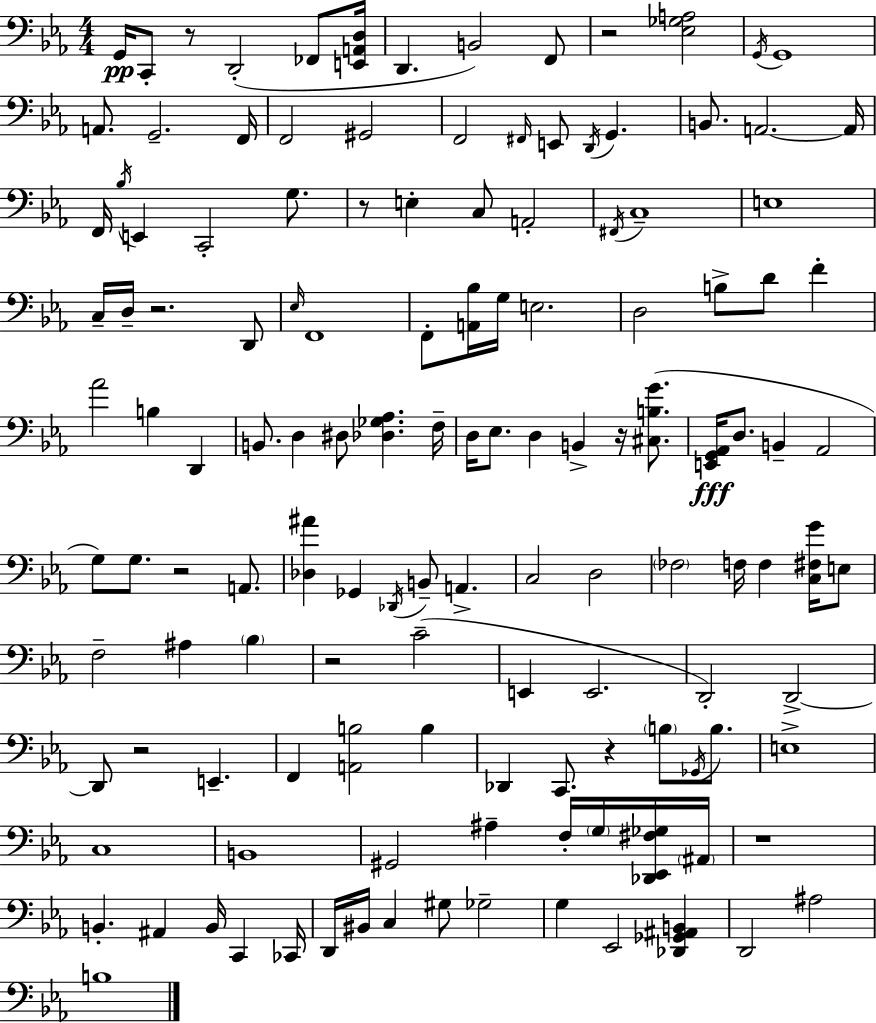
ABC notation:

X:1
T:
M:4/4
L:1/8
K:Eb clef=bass
!pp!G,,/2 .C,, z (.D,,4 _F,, [=E,,=A,,D,]/2 | D,,3 =B,,4) F,, | z4 [E,_G,=A,]4 | {/G,,/2} G,,8 |
=A,,3/2 !tenuto!G,,6 F,,/2 | F,,4 ^G,,4 | F,,4 {^F,,/2} =E,, {/D,,/2} G,,3 | =B,,3/2 =A,,6- =A,,/2 |
F,,/2 {/B,/2} =E,,2 .C,,4 G,3/2 | z .=E,2 C, .=A,,4 | {/^F,,/2} !tenuto!C,8 | =E,8 |
!tenuto!C,/2 !tenuto!D,/2 z6 D,, | {E,/2} F,,8 | .F,, [=A,,B,]/2 G,/2 =E,6 | D,4 !accent!=B, D .F2 |
A4 =B,2 D,,2 | =B,,3/2 D,2 ^D, [_D,_G,A,]3 !tenuto!F,/2 | D,/2 E,3/2 D,2 !accent!=B,,2 z/2 ([^C,=B,G]3/2 | !fff![=E,,G,,A,,]/2 D,3/2 !tenuto!=B,,2 A,,4 |
G,) G,3/2 z4 =A,,3/2 | [_D,^A]2 _G,,2 {/_D,,/2} !tenuto!=B,, !accent!=A,,3 | C,4 D,4 | _F,4 =F,/2 =F,2 [C,^F,G]/2 =E, |
!tenuto!F,4 ^A,2 B,2 | z4 (!tenuto!C4 | =E,,2 =E,,6 | .D,,4) !accent!D,,4- |
D,, z4 !tenuto!=E,,3 | F,,2 [=A,,=B,]4 =B,2 | _D,,2 C,,3/2 z2 =B, {/_G,,/2} =B,3/2 | !accent!=E,8 |
C,8 | =B,,8 | ^G,,4 !tenuto!^A,2 .F,/2 =G,/2 [_D,,E,,^F,_G,]/2 ^A,,/2 | z8 |
.=B,,3 ^A,,2 =B,,/2 C,,2 _C,,/2 | D,,/2 ^B,,/2 C,2 ^G, !tenuto!_G,4 | G,2 E,,4 [_D,,_G,,^A,,=B,,]2 | D,,4 ^A,4 |
=B,8 |]